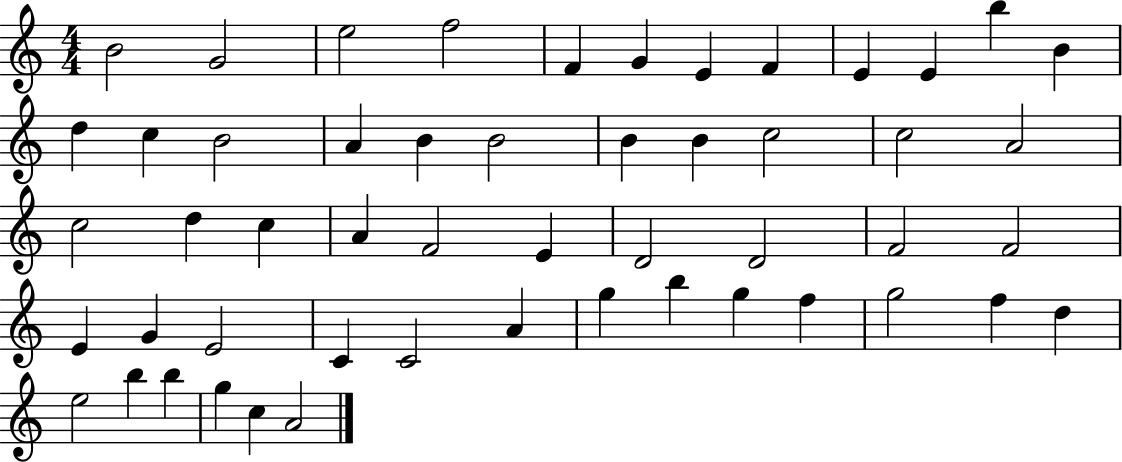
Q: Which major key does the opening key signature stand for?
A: C major